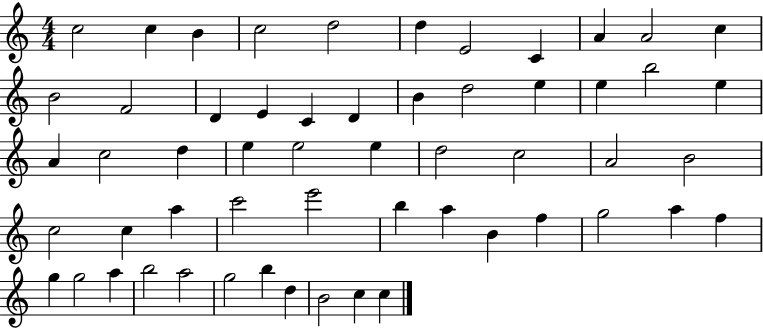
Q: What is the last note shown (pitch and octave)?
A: C5